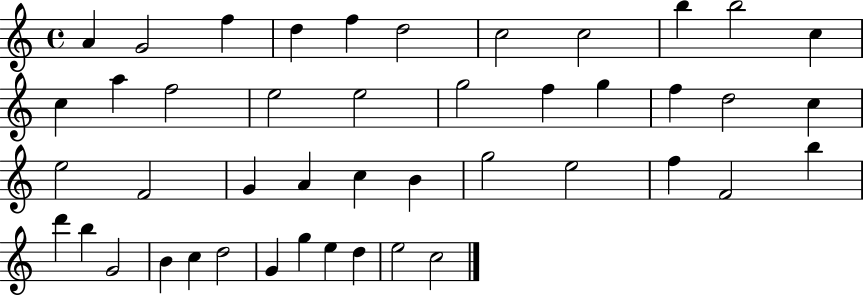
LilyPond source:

{
  \clef treble
  \time 4/4
  \defaultTimeSignature
  \key c \major
  a'4 g'2 f''4 | d''4 f''4 d''2 | c''2 c''2 | b''4 b''2 c''4 | \break c''4 a''4 f''2 | e''2 e''2 | g''2 f''4 g''4 | f''4 d''2 c''4 | \break e''2 f'2 | g'4 a'4 c''4 b'4 | g''2 e''2 | f''4 f'2 b''4 | \break d'''4 b''4 g'2 | b'4 c''4 d''2 | g'4 g''4 e''4 d''4 | e''2 c''2 | \break \bar "|."
}